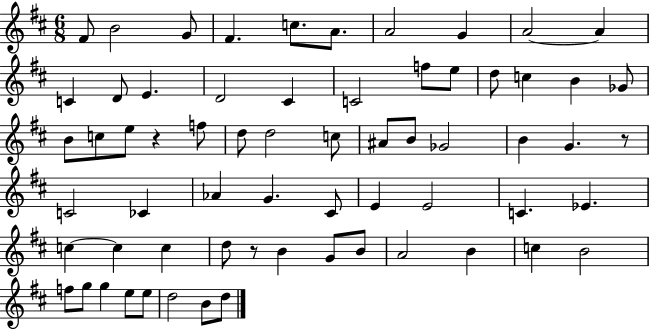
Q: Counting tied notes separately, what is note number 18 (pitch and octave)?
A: E5